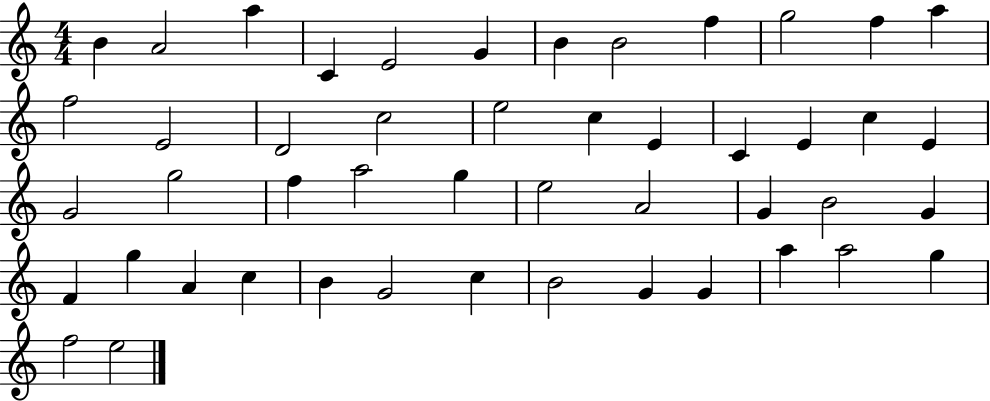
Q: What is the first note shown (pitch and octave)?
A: B4